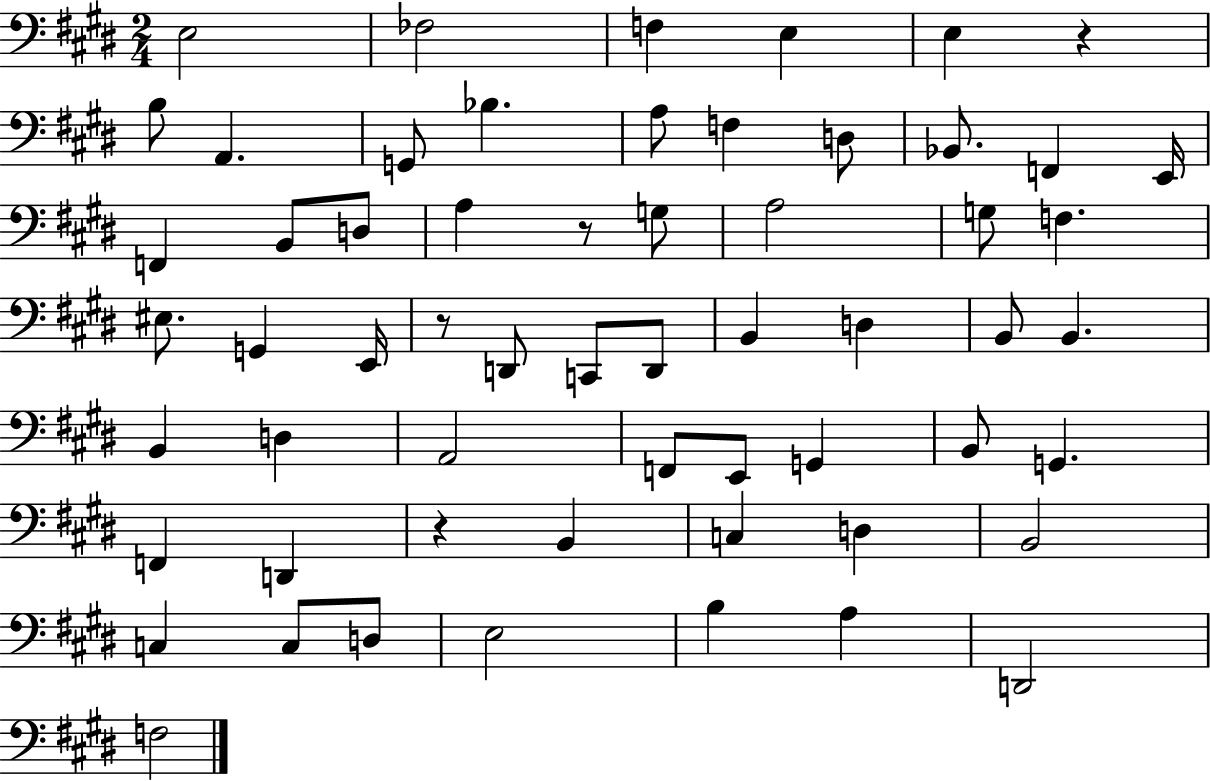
{
  \clef bass
  \numericTimeSignature
  \time 2/4
  \key e \major
  e2 | fes2 | f4 e4 | e4 r4 | \break b8 a,4. | g,8 bes4. | a8 f4 d8 | bes,8. f,4 e,16 | \break f,4 b,8 d8 | a4 r8 g8 | a2 | g8 f4. | \break eis8. g,4 e,16 | r8 d,8 c,8 d,8 | b,4 d4 | b,8 b,4. | \break b,4 d4 | a,2 | f,8 e,8 g,4 | b,8 g,4. | \break f,4 d,4 | r4 b,4 | c4 d4 | b,2 | \break c4 c8 d8 | e2 | b4 a4 | d,2 | \break f2 | \bar "|."
}